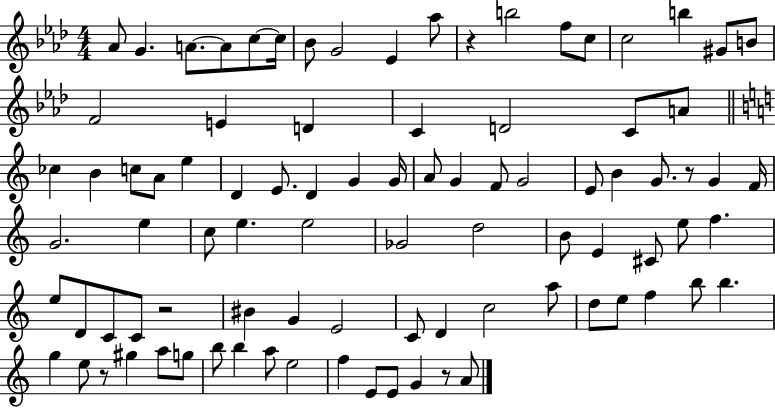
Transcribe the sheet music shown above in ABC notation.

X:1
T:
M:4/4
L:1/8
K:Ab
A G3 =A3/2- =A c- c/2 | B G4 E2 a | z2 =b4 f c | c4 =b2 ^G =B |
F4 =E2 =D2 | C2 =D4 C =A ||
K:C
_c2 B2 =c A e2 | D2 E3/2 D2 G2 G/2 | A G2 F G4 | E B2 G3/2 z G2 F/2 |
G6 e2 | c e3 e4 | _G4 d4 | B E2 ^C e f3 |
e D C C z4 | ^B2 G2 E4 | C D2 c4 a | d e f2 b b3 |
g2 e z ^g2 a =g | b b2 a e4 | f2 E E G2 z A |]